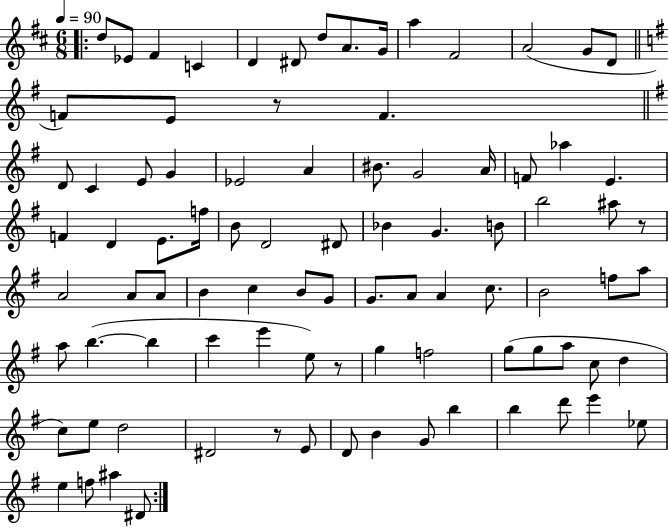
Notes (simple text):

D5/e Eb4/e F#4/q C4/q D4/q D#4/e D5/e A4/e. G4/s A5/q F#4/h A4/h G4/e D4/e F4/e E4/e R/e F4/q. D4/e C4/q E4/e G4/q Eb4/h A4/q B#4/e. G4/h A4/s F4/e Ab5/q E4/q. F4/q D4/q E4/e. F5/s B4/e D4/h D#4/e Bb4/q G4/q. B4/e B5/h A#5/e R/e A4/h A4/e A4/e B4/q C5/q B4/e G4/e G4/e. A4/e A4/q C5/e. B4/h F5/e A5/e A5/e B5/q. B5/q C6/q E6/q E5/e R/e G5/q F5/h G5/e G5/e A5/e C5/e D5/q C5/e E5/e D5/h D#4/h R/e E4/e D4/e B4/q G4/e B5/q B5/q D6/e E6/q Eb5/e E5/q F5/e A#5/q D#4/e